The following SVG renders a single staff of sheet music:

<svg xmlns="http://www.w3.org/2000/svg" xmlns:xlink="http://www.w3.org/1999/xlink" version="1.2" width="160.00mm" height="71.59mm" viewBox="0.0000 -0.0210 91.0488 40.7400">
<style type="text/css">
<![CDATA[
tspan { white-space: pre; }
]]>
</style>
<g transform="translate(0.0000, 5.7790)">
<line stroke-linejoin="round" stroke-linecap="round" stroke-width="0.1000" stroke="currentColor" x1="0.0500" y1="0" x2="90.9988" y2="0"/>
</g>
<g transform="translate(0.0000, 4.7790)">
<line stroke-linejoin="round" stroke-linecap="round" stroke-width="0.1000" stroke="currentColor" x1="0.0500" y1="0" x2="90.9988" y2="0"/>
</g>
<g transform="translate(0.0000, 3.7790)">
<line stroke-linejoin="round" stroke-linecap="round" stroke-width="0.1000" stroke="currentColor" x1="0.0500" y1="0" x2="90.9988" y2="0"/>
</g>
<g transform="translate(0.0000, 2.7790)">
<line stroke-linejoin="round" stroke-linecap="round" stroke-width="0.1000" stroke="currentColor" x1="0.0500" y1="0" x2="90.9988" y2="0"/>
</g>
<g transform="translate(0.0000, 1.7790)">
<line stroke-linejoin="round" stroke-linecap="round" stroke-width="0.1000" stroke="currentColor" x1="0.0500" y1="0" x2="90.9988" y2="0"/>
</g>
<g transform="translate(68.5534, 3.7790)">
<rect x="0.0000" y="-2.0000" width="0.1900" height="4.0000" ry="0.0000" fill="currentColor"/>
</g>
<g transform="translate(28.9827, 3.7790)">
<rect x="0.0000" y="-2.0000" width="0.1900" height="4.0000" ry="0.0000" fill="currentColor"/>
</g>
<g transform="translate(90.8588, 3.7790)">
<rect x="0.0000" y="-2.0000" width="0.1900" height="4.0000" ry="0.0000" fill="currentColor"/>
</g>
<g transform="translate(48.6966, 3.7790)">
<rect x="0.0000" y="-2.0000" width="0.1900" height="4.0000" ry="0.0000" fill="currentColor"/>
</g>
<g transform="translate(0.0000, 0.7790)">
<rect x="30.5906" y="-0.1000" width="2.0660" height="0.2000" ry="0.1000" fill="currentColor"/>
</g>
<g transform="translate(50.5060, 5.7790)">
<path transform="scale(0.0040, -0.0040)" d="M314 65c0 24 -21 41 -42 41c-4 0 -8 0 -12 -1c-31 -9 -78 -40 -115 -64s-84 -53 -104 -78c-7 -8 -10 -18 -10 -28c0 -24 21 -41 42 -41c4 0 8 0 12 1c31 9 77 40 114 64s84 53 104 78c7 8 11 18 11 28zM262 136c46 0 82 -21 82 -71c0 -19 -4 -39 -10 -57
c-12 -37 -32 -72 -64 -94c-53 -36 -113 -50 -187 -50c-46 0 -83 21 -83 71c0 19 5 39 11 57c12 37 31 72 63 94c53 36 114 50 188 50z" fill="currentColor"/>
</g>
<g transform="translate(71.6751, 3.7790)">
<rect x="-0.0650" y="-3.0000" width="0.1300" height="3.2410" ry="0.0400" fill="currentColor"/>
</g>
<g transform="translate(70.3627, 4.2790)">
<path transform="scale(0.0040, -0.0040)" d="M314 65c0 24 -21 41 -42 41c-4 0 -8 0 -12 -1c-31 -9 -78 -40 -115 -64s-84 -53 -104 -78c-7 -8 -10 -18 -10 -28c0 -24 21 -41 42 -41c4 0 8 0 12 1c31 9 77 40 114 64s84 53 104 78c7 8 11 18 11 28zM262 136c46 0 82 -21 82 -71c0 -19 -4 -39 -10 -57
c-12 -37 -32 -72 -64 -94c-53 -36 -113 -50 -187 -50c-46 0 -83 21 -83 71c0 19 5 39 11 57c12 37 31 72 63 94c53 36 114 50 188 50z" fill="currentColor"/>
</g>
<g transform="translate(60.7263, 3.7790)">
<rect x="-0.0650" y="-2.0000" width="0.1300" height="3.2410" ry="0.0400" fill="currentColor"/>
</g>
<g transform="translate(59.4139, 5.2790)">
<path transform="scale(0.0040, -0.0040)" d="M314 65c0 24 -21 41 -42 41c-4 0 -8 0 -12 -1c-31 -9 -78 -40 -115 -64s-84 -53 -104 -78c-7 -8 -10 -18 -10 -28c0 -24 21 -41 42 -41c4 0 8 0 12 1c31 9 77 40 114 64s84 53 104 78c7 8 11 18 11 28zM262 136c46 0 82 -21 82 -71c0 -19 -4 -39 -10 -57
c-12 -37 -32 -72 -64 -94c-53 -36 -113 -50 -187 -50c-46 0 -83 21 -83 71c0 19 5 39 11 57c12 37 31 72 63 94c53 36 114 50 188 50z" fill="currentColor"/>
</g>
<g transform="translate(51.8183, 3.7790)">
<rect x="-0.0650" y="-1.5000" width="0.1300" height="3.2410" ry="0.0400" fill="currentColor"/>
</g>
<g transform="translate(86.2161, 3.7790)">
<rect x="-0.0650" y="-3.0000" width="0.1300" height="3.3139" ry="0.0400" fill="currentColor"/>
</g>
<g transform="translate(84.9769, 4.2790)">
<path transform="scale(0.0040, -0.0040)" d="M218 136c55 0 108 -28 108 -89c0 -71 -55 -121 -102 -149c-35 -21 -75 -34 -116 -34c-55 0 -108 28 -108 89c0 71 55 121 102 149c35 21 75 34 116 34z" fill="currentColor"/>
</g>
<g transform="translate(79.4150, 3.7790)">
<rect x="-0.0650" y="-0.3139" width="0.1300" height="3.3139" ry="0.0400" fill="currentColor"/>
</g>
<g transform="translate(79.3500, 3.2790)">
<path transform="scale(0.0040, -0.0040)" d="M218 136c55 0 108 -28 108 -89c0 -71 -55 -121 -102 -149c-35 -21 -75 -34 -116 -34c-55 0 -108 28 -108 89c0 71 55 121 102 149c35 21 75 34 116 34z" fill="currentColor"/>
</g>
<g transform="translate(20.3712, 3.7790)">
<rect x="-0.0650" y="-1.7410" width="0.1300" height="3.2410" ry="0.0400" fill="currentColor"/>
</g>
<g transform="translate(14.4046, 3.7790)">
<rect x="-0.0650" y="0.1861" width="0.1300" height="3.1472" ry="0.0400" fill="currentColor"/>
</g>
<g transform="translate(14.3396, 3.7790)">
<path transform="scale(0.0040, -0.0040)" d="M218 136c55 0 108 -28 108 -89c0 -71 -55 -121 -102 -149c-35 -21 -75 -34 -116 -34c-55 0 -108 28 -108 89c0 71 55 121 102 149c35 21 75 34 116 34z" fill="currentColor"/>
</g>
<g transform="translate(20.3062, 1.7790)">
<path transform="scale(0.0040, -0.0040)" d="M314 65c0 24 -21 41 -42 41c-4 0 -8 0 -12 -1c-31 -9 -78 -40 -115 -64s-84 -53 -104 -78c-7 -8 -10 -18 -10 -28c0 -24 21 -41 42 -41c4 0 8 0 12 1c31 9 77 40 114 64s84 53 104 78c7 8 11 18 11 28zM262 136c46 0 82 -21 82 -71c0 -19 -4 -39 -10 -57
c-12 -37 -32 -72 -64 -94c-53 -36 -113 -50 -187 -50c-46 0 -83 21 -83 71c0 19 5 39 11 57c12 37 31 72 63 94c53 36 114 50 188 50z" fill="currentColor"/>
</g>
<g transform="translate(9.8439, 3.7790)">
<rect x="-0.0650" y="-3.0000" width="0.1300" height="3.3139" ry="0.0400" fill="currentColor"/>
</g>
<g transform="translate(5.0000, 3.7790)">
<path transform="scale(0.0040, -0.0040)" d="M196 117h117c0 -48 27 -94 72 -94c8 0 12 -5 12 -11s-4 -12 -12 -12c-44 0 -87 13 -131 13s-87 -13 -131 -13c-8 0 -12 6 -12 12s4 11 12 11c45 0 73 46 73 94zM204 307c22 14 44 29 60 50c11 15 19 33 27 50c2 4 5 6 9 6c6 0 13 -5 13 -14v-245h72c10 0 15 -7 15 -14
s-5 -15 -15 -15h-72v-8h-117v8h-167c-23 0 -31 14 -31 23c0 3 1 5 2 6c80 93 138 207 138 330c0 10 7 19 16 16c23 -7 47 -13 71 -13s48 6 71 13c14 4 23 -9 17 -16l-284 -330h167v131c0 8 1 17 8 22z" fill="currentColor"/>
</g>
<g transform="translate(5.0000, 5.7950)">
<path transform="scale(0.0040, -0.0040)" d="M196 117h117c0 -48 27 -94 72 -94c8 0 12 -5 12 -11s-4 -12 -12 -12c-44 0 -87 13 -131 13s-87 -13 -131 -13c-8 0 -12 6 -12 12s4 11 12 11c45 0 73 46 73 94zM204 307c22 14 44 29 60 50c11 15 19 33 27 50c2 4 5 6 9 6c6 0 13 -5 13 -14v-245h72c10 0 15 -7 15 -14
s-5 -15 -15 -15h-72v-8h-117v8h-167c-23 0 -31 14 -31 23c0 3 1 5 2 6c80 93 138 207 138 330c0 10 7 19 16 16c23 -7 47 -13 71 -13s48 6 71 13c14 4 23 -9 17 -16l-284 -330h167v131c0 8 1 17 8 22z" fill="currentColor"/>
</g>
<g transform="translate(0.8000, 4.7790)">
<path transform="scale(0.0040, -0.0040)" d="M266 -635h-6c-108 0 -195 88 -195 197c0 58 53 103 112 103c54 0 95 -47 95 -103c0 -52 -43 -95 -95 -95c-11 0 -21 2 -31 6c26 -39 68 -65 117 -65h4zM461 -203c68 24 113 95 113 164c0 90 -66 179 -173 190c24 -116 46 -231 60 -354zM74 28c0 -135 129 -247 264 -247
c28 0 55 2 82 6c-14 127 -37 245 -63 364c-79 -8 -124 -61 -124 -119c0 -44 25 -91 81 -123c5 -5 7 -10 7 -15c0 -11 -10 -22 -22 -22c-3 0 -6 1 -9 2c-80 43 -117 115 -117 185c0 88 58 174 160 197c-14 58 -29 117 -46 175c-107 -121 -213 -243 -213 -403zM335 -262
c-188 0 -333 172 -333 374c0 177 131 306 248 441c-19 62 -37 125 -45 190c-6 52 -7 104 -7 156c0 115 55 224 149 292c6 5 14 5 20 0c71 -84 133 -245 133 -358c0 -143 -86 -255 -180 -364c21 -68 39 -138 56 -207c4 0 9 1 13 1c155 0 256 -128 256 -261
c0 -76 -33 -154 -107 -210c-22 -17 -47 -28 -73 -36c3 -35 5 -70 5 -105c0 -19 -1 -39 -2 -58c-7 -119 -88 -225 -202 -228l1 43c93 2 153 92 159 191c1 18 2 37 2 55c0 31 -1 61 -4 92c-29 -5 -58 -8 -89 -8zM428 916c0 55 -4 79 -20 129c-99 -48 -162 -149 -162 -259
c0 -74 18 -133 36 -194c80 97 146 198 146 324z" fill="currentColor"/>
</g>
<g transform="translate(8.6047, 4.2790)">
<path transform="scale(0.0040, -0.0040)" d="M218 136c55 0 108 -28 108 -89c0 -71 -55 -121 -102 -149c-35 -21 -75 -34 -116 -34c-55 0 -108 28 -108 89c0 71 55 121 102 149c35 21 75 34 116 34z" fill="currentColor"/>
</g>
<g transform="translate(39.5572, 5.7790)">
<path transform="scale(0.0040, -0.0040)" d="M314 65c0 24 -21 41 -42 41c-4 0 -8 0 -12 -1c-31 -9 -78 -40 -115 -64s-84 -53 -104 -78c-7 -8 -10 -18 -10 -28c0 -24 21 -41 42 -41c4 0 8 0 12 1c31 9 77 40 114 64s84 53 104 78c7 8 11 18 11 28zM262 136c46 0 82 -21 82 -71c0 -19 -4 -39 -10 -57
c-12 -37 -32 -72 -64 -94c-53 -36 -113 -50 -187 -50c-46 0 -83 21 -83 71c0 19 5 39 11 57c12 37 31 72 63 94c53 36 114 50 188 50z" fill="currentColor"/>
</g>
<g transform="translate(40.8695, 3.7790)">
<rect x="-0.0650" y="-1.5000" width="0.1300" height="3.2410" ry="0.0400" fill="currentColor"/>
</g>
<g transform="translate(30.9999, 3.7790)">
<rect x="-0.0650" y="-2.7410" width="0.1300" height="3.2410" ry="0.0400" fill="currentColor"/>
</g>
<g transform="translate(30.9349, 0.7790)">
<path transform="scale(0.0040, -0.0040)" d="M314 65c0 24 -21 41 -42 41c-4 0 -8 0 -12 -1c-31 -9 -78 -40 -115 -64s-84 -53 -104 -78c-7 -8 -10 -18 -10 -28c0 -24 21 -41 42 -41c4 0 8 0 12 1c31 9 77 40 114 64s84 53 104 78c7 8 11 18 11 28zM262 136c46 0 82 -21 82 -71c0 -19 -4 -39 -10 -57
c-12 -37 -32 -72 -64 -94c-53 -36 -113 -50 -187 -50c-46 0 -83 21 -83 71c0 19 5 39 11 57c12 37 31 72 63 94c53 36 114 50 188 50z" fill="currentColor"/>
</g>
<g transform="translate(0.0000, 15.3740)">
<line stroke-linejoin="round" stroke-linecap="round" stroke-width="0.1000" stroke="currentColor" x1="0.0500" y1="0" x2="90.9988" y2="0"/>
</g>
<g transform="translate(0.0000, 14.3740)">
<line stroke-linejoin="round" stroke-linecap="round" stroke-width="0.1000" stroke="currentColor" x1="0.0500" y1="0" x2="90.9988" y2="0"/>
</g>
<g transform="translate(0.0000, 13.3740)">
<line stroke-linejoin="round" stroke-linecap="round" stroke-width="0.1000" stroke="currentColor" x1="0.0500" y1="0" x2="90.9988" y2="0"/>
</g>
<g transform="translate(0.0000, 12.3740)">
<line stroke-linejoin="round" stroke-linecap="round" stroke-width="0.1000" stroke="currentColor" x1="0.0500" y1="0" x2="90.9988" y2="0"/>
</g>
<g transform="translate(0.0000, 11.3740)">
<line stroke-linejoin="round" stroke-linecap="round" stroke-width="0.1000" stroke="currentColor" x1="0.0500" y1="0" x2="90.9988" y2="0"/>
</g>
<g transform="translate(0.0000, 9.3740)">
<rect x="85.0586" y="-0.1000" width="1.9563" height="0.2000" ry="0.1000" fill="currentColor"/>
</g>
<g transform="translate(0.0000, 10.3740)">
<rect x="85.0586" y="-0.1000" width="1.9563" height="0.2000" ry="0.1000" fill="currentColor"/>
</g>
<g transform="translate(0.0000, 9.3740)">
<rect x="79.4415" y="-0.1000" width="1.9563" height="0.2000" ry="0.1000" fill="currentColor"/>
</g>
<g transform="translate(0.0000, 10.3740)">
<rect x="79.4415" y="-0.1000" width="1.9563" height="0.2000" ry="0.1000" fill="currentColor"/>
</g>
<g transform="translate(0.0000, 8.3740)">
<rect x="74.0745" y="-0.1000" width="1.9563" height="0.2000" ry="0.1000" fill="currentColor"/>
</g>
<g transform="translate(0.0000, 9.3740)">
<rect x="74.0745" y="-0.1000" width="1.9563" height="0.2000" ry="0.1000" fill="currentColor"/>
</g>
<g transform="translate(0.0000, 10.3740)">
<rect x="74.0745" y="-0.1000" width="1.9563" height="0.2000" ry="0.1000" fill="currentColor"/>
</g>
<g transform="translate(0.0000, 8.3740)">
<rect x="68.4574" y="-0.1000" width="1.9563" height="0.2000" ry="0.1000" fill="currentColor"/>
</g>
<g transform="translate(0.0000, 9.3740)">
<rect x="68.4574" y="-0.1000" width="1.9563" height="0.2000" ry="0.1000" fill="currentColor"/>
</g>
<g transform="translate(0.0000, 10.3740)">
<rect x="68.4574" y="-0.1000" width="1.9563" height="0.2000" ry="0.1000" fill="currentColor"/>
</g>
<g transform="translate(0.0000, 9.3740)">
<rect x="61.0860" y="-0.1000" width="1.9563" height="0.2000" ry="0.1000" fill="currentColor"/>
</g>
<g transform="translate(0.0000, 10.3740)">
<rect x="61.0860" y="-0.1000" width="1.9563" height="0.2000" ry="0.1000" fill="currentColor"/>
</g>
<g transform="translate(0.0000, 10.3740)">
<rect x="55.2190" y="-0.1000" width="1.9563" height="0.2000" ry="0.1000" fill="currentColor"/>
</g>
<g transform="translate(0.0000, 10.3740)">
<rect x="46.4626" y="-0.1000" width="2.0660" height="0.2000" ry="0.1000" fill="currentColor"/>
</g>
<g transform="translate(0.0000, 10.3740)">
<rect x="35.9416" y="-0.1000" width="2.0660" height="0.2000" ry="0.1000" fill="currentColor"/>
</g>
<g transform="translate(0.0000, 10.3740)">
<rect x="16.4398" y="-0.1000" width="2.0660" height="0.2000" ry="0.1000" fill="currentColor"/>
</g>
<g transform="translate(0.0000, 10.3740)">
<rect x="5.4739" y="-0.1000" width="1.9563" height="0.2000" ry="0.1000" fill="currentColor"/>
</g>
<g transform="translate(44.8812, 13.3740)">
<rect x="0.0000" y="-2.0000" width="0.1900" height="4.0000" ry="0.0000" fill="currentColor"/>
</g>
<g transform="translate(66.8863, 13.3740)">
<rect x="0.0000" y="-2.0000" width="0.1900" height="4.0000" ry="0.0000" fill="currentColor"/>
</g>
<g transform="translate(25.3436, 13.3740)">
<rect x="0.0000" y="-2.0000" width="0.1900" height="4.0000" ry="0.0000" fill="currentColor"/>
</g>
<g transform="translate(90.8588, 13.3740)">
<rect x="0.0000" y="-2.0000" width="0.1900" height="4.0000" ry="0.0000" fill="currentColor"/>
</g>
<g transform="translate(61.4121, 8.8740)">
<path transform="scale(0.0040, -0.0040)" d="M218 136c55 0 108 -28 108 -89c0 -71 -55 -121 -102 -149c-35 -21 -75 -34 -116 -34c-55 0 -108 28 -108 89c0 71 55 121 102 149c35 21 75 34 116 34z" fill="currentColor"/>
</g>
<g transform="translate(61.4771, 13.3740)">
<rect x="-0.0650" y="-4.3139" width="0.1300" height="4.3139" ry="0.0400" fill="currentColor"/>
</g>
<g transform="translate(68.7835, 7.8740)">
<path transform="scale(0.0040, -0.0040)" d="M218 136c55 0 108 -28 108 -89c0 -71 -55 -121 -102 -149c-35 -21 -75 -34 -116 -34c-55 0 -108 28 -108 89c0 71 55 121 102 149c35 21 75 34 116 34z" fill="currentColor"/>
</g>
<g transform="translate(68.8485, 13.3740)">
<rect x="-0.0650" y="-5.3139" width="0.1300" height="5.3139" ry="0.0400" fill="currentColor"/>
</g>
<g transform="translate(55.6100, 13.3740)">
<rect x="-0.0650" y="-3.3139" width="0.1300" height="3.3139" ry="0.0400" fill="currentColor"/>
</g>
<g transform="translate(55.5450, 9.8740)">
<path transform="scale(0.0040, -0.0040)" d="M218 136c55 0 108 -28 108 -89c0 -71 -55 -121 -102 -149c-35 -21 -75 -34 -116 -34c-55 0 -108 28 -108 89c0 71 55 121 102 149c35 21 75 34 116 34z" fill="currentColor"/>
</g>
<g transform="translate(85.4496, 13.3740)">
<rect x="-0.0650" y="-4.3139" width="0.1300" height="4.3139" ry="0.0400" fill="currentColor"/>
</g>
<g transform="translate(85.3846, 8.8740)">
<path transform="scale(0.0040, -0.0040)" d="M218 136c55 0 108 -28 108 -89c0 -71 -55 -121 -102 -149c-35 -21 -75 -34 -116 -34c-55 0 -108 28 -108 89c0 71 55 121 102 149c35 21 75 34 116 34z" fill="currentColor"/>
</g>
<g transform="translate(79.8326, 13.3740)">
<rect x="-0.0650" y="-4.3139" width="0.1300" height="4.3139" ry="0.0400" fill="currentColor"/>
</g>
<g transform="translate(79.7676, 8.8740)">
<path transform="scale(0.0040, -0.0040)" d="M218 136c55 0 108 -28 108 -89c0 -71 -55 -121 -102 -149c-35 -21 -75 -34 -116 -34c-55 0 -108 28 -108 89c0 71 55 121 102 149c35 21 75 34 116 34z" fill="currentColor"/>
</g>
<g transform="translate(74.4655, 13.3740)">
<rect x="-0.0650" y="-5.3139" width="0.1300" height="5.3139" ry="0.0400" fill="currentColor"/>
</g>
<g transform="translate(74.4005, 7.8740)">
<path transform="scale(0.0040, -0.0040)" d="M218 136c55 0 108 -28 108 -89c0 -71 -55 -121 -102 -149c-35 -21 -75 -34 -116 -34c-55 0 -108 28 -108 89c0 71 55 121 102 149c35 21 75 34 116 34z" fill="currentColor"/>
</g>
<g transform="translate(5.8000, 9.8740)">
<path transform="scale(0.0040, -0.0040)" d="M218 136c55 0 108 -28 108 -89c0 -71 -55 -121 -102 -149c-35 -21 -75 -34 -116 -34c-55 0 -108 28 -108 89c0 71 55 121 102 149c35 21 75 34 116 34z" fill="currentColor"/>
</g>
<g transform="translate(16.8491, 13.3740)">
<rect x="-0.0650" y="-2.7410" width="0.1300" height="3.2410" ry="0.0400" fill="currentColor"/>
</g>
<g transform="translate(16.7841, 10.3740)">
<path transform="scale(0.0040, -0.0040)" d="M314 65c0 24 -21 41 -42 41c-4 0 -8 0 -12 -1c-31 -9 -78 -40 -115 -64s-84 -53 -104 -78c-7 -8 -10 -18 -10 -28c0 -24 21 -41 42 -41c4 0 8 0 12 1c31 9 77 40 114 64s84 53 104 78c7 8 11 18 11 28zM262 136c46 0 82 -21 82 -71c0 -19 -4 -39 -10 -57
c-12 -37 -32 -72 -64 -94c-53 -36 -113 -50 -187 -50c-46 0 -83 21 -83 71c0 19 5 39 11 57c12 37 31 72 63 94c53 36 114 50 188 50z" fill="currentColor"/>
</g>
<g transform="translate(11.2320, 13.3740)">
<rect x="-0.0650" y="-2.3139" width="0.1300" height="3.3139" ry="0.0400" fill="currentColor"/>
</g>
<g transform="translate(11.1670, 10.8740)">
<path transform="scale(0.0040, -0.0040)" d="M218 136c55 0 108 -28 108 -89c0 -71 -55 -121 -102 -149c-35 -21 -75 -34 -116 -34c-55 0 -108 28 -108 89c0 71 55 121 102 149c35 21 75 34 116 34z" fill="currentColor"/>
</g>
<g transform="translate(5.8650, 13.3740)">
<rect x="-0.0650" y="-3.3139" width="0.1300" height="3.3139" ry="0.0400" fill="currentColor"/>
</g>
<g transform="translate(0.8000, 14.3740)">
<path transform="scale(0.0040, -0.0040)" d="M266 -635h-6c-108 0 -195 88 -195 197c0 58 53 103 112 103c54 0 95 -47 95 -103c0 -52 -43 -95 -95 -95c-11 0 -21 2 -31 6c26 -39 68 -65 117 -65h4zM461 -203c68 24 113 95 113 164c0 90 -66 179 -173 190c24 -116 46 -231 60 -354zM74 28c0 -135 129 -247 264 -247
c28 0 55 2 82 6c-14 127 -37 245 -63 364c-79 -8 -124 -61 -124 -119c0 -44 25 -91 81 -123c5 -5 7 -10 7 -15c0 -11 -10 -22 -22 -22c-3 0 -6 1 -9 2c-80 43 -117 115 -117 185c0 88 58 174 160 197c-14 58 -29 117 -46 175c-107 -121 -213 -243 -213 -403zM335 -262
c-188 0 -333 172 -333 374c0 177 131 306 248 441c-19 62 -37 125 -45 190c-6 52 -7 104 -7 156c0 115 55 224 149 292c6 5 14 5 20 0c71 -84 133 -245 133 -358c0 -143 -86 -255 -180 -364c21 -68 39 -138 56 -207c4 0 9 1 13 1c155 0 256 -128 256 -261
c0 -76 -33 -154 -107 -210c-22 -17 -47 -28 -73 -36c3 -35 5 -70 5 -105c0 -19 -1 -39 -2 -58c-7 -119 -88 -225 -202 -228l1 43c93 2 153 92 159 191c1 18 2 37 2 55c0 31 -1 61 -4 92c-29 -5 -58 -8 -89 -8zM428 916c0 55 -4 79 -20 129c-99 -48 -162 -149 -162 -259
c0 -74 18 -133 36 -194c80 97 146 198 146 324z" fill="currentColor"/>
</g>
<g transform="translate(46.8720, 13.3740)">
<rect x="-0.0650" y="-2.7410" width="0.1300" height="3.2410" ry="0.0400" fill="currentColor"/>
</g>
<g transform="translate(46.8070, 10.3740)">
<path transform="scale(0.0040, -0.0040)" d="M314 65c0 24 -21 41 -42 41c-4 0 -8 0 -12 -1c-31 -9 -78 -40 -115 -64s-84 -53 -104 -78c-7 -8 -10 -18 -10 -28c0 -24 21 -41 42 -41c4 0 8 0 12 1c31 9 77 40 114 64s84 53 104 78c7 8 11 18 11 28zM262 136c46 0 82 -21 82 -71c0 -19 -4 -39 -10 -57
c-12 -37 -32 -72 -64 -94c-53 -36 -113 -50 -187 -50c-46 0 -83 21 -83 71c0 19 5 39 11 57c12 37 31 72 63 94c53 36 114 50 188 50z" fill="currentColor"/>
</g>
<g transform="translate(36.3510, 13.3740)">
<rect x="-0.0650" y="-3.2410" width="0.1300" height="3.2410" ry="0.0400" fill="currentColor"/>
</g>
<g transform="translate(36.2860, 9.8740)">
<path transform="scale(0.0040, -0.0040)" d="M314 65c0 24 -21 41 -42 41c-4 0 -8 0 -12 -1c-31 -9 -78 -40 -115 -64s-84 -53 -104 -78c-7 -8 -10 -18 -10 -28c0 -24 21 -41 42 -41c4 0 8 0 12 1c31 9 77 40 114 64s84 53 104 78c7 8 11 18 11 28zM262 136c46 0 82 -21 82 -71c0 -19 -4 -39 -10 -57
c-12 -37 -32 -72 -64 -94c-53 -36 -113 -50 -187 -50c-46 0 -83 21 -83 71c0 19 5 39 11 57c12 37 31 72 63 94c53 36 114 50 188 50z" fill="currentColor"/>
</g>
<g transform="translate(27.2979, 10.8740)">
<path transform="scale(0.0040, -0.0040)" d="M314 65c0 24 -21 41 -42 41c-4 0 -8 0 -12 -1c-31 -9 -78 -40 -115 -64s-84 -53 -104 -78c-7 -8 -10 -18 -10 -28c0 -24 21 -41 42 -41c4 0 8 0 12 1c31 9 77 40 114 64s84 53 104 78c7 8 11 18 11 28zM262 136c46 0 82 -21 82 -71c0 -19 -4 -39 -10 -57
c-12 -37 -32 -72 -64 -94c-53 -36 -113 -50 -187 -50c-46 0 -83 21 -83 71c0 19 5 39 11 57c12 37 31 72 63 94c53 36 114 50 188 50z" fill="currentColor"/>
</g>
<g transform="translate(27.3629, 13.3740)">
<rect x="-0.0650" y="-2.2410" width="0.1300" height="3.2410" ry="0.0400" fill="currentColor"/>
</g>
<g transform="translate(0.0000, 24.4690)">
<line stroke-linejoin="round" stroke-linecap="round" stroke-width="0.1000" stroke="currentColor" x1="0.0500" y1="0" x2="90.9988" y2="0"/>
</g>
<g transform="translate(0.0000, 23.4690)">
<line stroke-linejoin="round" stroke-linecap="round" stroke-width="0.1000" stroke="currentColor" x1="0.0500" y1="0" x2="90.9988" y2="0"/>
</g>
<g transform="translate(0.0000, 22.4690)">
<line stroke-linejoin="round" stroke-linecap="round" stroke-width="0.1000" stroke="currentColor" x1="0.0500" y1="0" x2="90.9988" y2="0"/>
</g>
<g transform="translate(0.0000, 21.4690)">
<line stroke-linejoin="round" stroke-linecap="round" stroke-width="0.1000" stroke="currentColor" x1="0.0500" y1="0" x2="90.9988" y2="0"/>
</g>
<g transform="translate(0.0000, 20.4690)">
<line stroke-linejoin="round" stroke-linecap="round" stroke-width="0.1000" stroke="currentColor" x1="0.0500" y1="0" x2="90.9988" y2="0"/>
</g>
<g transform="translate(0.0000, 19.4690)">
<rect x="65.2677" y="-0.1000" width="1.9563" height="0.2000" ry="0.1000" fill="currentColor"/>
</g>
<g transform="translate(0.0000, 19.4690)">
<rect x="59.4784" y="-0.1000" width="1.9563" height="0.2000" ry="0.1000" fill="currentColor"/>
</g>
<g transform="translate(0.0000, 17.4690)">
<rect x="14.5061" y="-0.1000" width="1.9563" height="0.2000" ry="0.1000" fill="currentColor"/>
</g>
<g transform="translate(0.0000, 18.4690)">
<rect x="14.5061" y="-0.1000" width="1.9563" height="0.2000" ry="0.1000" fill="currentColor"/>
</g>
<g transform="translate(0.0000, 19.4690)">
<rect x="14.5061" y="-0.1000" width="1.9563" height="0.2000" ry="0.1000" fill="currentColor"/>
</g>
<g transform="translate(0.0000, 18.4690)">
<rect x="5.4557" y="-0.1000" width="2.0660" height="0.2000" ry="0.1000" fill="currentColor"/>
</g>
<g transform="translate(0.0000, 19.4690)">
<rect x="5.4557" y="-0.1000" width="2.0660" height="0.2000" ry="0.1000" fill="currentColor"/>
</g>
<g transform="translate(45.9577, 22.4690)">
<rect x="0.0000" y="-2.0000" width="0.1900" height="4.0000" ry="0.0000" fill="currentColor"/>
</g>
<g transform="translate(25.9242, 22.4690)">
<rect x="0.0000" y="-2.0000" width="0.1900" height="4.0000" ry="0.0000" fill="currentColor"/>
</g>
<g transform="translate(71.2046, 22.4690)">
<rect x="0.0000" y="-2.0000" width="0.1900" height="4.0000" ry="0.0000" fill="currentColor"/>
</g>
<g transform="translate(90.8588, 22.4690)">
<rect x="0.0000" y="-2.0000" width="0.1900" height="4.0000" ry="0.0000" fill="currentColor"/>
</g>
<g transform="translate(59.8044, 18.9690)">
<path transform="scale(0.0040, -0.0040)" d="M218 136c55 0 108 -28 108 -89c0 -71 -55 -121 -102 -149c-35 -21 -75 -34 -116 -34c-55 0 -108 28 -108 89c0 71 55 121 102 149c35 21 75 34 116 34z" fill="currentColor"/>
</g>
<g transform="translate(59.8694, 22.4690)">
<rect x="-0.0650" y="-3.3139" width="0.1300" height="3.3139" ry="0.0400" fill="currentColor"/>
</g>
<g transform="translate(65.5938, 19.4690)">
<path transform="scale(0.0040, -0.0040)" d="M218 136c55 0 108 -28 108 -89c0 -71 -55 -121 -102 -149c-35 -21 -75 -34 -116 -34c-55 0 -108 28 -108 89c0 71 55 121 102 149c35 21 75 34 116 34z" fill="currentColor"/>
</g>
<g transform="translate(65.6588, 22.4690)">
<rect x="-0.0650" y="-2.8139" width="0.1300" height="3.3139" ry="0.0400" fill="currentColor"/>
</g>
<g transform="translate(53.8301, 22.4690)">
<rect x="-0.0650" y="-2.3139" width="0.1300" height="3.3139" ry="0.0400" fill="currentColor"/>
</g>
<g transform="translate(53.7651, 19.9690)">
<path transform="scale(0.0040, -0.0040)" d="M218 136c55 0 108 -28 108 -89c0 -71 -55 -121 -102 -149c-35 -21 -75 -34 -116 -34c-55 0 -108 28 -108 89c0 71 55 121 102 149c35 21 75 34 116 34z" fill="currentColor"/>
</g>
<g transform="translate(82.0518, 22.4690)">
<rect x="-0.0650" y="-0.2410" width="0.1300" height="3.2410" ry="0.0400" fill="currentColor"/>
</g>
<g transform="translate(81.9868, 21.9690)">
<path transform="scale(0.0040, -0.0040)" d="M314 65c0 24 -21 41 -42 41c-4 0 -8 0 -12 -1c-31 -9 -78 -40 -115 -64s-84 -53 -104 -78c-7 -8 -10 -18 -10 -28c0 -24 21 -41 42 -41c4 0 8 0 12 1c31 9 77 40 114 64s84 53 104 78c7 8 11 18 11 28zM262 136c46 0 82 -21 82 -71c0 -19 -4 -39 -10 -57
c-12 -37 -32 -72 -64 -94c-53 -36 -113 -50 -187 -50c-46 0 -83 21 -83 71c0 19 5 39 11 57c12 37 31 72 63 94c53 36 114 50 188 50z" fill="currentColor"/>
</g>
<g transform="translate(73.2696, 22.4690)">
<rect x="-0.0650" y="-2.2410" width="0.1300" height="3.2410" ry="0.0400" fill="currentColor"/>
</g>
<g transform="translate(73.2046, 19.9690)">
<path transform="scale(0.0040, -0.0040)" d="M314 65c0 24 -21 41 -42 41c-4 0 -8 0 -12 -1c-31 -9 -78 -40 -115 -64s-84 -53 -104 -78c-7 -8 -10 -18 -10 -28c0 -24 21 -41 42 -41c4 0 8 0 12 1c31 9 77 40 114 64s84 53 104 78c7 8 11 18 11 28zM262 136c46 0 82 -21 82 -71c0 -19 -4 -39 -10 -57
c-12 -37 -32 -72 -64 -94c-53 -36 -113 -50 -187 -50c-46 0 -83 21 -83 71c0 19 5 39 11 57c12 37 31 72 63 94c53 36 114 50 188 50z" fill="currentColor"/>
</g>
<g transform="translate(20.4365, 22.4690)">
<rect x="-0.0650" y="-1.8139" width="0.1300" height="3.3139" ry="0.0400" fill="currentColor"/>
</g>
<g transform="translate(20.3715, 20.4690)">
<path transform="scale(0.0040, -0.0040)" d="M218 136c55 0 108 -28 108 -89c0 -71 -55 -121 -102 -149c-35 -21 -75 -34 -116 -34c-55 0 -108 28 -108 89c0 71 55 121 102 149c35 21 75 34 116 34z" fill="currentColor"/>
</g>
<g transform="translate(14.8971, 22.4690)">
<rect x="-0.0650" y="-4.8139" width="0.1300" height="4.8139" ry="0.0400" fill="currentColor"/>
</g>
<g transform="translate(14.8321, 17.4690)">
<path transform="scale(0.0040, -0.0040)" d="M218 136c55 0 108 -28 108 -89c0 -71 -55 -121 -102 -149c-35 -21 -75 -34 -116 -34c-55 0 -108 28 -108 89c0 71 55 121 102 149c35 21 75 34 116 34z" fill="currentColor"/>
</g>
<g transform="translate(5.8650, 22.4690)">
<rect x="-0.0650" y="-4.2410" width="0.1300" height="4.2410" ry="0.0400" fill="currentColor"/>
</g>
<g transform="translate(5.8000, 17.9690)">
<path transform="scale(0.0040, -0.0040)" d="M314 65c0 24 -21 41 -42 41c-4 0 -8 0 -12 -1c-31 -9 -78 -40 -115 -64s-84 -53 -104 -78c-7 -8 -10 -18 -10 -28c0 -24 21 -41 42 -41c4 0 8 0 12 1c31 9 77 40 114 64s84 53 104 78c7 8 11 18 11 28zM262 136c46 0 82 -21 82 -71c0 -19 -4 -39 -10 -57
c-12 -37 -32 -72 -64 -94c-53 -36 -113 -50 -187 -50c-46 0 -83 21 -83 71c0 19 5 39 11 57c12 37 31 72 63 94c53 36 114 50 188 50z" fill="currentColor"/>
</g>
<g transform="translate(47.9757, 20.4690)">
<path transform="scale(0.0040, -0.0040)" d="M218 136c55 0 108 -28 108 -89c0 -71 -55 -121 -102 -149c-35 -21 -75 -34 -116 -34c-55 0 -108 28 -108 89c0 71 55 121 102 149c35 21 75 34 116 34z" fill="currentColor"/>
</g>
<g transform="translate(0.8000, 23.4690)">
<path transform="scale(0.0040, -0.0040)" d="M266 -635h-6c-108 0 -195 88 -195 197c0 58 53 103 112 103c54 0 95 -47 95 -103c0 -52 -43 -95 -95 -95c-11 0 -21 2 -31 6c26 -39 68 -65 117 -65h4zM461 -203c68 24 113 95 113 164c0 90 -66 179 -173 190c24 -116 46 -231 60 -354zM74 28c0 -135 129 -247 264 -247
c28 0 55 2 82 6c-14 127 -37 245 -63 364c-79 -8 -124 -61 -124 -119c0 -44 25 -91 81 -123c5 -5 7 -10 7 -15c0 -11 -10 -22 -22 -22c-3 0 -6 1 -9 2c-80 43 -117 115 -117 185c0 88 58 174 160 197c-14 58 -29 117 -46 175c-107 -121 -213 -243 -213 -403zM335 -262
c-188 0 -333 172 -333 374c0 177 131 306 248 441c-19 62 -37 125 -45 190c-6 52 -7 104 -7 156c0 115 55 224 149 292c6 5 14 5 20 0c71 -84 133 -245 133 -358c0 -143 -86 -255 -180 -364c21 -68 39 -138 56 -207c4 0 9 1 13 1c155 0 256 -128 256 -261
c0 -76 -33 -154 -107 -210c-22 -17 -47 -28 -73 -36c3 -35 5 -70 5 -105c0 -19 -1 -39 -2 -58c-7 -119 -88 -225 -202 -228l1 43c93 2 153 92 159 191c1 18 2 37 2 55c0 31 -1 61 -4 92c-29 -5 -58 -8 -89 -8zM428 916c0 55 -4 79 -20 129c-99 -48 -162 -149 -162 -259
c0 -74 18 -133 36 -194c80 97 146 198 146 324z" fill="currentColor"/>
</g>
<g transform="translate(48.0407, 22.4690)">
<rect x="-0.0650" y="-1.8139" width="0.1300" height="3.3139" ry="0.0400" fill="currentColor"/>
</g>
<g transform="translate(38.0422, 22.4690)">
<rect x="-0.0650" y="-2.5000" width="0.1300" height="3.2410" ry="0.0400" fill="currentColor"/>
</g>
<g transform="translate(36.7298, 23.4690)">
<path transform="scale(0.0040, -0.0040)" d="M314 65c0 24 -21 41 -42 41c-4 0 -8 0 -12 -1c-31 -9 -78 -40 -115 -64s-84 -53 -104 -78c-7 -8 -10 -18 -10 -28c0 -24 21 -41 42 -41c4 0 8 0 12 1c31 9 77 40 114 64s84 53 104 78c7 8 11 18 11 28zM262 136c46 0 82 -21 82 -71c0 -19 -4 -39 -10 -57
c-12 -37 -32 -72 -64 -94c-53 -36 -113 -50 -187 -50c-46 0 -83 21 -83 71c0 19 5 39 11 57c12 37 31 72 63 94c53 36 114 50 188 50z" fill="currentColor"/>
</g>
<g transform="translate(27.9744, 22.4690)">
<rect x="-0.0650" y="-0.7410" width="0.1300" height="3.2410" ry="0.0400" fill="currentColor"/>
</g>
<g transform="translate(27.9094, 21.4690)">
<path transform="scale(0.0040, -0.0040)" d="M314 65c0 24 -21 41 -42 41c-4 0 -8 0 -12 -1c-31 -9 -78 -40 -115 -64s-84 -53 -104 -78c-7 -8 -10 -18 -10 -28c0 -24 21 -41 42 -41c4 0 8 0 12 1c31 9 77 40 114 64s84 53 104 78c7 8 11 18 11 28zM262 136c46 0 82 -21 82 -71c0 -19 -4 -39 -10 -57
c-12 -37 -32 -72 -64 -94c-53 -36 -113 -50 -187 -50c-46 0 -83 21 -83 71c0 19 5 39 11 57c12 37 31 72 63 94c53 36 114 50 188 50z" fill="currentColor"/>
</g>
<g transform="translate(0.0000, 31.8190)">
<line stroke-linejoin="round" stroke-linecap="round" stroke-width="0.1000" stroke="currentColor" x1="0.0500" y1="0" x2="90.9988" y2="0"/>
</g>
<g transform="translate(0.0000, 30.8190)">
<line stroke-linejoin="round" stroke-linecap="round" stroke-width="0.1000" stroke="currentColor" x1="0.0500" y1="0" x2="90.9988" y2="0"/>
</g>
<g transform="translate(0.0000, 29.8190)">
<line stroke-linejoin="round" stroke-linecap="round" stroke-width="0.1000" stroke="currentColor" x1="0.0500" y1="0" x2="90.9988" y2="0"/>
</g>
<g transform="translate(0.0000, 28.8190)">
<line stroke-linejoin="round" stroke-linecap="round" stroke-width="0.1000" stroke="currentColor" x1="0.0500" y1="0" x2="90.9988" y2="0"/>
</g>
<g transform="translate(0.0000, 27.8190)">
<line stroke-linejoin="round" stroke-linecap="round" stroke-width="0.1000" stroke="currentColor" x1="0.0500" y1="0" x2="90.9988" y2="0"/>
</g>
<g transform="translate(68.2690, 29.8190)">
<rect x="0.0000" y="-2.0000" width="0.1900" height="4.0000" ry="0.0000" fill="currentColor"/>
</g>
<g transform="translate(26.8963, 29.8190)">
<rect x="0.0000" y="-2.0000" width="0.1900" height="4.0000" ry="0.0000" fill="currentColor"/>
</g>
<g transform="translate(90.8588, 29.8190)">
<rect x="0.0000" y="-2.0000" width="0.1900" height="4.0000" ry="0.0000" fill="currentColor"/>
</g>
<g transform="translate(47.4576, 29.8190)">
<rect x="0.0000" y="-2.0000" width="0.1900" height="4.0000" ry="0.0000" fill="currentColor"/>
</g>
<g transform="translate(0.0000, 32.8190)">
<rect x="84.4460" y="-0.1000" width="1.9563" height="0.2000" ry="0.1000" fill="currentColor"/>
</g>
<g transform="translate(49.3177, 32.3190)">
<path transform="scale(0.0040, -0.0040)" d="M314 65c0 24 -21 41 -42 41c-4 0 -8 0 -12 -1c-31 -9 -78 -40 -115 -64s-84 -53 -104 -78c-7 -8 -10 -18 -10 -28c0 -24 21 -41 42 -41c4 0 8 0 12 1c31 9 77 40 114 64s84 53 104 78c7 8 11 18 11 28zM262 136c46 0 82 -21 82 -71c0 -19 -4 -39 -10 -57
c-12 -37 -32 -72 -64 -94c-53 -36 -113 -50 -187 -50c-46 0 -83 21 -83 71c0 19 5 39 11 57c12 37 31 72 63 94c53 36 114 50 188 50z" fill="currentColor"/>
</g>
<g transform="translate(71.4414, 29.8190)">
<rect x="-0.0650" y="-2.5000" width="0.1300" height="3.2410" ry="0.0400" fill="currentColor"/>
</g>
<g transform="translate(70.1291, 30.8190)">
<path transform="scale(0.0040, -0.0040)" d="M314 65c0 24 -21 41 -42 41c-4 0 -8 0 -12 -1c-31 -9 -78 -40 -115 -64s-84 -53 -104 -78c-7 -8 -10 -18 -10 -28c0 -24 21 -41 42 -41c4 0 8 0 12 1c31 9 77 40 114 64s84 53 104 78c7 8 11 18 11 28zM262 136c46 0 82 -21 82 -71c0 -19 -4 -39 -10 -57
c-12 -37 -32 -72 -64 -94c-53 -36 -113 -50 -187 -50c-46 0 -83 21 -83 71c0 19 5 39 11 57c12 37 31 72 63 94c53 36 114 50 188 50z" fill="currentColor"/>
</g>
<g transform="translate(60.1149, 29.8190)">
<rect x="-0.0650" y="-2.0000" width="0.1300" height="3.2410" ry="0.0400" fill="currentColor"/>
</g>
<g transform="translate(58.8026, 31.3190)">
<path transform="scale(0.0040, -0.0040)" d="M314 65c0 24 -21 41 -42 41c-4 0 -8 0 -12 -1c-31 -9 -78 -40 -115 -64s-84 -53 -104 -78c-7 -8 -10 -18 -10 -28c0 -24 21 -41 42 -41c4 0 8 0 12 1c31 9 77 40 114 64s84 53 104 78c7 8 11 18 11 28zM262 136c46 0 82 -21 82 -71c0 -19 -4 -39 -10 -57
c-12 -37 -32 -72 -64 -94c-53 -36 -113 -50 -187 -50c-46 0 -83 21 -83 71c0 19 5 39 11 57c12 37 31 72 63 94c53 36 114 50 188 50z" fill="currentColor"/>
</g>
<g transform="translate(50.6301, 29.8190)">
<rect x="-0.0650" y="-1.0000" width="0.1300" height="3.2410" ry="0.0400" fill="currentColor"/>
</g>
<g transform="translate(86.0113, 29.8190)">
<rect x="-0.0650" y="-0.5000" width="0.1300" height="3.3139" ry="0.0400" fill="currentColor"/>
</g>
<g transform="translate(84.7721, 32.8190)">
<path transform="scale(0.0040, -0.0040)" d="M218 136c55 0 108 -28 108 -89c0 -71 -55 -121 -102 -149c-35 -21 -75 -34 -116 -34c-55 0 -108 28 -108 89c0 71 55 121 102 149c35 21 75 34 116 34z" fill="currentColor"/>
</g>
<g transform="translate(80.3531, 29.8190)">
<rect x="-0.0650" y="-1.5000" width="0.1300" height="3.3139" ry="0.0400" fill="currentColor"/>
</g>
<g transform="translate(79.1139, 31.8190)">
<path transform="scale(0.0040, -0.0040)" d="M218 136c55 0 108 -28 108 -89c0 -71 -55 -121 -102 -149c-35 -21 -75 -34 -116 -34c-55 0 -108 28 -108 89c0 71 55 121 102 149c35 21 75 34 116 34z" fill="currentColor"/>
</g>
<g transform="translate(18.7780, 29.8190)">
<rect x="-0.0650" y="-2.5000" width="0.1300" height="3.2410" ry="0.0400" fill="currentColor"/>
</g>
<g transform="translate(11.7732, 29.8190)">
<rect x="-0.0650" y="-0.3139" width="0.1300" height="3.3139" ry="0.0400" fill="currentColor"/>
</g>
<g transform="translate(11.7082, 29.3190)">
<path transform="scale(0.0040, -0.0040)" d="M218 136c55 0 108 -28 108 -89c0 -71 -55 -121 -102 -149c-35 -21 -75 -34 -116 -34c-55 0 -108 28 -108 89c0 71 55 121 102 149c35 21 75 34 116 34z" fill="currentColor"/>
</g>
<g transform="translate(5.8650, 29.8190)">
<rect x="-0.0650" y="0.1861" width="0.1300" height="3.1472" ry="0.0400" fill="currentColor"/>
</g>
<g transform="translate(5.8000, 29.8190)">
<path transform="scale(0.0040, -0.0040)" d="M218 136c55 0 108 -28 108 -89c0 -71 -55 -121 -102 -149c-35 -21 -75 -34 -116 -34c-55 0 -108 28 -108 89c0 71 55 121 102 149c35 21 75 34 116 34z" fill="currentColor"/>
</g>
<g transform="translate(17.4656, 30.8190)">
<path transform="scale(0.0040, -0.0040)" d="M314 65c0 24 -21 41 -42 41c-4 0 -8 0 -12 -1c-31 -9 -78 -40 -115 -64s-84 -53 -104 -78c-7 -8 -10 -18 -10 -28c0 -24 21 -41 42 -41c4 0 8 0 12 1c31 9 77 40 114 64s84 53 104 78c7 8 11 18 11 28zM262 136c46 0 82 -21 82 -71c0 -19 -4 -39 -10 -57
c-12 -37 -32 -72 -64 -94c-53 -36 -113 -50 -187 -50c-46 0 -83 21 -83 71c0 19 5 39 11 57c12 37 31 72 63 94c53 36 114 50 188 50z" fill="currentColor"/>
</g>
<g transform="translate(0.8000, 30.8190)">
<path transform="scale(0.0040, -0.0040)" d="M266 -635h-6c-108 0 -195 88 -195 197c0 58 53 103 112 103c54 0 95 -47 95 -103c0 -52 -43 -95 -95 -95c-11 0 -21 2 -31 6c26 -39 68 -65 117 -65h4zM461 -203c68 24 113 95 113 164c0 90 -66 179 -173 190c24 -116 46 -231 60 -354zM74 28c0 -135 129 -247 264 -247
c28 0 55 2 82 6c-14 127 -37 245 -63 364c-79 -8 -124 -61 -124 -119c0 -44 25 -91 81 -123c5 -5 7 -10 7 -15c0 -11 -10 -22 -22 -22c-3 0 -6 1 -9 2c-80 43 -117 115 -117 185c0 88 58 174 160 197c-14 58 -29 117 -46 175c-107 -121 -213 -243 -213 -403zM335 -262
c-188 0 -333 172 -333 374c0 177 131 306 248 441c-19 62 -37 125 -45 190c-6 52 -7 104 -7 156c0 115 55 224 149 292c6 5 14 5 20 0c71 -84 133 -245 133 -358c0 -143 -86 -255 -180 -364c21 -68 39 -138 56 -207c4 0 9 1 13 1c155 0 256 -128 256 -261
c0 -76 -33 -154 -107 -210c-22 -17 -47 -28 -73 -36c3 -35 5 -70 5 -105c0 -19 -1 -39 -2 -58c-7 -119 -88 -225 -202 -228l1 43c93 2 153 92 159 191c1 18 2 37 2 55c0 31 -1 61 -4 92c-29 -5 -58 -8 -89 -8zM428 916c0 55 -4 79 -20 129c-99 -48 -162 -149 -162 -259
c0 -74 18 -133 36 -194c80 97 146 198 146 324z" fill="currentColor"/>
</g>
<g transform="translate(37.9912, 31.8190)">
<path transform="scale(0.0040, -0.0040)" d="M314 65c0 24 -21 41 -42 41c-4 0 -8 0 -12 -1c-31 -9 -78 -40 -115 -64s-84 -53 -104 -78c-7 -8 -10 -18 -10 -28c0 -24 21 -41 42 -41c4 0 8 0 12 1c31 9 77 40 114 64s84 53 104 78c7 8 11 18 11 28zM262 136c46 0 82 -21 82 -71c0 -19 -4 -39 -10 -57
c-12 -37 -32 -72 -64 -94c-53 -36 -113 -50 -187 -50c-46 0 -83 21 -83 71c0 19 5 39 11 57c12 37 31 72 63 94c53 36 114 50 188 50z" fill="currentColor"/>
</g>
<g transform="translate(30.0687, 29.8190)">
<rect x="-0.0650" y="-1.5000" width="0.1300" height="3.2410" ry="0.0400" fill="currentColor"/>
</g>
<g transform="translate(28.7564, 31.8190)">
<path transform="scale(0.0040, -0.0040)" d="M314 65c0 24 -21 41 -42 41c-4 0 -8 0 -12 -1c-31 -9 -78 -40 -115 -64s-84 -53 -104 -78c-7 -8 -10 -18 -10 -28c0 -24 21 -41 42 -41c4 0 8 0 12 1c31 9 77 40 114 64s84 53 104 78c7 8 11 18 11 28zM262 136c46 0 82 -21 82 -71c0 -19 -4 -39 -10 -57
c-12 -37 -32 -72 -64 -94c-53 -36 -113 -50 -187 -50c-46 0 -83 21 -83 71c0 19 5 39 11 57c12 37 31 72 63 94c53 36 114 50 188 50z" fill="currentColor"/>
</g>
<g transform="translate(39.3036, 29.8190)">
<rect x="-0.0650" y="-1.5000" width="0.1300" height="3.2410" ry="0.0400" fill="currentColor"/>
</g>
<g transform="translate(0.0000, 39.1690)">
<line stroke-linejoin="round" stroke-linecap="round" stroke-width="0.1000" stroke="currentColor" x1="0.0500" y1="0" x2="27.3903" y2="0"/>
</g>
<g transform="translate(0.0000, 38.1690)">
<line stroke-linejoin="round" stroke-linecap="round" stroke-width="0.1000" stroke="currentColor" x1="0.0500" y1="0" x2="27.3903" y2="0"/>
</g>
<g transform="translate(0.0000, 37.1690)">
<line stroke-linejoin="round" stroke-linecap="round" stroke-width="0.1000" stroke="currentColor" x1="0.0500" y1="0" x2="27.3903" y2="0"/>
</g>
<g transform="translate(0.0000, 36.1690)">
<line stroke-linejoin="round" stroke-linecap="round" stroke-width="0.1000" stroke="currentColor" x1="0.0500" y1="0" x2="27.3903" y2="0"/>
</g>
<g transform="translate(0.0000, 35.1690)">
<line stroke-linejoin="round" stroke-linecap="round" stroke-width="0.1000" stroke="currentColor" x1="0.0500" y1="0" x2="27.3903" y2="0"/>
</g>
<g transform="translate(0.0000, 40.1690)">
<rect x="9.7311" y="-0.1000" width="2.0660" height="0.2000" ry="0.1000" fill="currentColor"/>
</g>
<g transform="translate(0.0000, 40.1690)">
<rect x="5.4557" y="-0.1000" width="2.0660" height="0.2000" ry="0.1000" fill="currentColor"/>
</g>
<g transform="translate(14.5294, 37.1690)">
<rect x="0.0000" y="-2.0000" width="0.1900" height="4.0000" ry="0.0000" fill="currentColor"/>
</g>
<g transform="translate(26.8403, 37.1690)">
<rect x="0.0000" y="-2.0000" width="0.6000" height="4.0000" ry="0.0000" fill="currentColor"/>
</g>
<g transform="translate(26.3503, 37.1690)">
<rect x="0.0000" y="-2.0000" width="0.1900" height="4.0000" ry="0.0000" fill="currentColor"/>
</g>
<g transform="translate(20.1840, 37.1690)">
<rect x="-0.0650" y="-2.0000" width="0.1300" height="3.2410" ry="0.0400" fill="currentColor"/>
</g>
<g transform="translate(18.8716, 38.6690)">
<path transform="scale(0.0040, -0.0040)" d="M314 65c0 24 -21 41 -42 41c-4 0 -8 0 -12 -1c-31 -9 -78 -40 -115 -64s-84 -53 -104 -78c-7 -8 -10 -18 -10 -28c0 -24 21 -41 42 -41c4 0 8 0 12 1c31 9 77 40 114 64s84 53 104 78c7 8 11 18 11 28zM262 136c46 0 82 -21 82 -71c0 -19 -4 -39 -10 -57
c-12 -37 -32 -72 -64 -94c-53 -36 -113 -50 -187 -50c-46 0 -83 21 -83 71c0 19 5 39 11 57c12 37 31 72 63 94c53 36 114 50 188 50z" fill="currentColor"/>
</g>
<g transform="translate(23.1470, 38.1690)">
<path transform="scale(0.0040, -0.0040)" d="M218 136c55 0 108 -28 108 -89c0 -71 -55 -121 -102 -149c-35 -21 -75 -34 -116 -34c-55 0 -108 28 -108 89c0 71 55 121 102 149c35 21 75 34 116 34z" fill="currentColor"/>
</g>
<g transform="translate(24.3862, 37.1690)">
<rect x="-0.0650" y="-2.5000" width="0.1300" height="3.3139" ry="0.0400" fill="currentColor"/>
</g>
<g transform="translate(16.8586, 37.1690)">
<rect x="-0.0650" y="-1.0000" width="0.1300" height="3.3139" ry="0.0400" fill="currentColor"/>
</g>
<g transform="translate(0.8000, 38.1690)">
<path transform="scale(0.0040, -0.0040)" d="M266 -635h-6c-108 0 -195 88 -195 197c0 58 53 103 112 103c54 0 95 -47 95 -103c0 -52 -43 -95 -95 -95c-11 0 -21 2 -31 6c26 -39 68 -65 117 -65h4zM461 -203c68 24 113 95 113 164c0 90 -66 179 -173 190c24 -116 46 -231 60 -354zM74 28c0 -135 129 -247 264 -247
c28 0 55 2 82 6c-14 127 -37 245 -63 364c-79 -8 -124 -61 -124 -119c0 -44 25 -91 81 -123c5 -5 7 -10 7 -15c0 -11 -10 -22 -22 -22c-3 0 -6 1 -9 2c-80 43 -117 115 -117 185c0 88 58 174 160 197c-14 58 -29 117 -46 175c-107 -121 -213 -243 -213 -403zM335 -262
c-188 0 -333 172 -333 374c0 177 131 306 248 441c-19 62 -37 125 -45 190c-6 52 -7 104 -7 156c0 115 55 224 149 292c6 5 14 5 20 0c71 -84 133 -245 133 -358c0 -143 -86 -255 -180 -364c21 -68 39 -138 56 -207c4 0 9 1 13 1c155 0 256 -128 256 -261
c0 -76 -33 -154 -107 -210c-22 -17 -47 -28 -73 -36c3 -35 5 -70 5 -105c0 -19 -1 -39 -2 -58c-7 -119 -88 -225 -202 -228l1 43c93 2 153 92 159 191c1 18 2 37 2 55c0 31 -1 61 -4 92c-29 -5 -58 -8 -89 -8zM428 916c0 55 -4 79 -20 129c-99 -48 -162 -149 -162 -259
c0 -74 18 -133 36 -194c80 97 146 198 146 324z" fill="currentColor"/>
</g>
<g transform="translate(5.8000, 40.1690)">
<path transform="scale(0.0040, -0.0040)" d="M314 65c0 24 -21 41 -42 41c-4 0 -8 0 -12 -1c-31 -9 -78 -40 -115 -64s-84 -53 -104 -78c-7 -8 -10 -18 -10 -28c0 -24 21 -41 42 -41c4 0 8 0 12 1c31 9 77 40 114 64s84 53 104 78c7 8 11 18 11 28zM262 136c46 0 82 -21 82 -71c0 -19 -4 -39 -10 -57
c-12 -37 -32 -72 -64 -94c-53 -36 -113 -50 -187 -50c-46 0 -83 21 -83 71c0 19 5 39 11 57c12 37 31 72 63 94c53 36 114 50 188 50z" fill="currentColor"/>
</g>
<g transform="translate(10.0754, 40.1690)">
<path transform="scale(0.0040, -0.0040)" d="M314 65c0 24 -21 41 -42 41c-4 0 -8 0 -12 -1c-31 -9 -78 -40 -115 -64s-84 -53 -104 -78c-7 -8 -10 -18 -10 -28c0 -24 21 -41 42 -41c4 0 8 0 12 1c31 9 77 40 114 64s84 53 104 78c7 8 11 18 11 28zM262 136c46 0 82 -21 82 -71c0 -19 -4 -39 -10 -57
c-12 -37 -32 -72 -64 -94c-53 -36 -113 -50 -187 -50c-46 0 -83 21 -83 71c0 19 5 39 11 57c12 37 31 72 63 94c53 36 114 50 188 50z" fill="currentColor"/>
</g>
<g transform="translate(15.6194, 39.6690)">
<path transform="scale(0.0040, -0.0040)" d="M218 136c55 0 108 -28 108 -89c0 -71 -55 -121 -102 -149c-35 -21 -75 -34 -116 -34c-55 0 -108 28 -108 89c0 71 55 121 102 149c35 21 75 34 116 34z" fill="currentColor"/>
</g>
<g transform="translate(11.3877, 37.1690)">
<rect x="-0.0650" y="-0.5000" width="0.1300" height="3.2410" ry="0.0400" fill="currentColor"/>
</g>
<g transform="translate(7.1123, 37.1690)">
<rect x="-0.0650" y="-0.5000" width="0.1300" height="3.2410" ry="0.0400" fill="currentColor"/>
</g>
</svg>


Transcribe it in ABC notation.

X:1
T:
M:4/4
L:1/8
K:C
A2 B2 f4 | a4 E4 | E4 F4 | A4 c2 A2 |
b2 g2 a4 | g4 b4 | a4 b2 d'2 | f'2 f'2 d'2 d'2 |
d'4 e'2 f2 | d4 G4 | f2 g2 b2 a2 | g4 c4 |
B2 c2 G4 | E4 E4 | D4 F4 | G4 E2 C2 |
C4 C4 | D2 F4 G2 |]